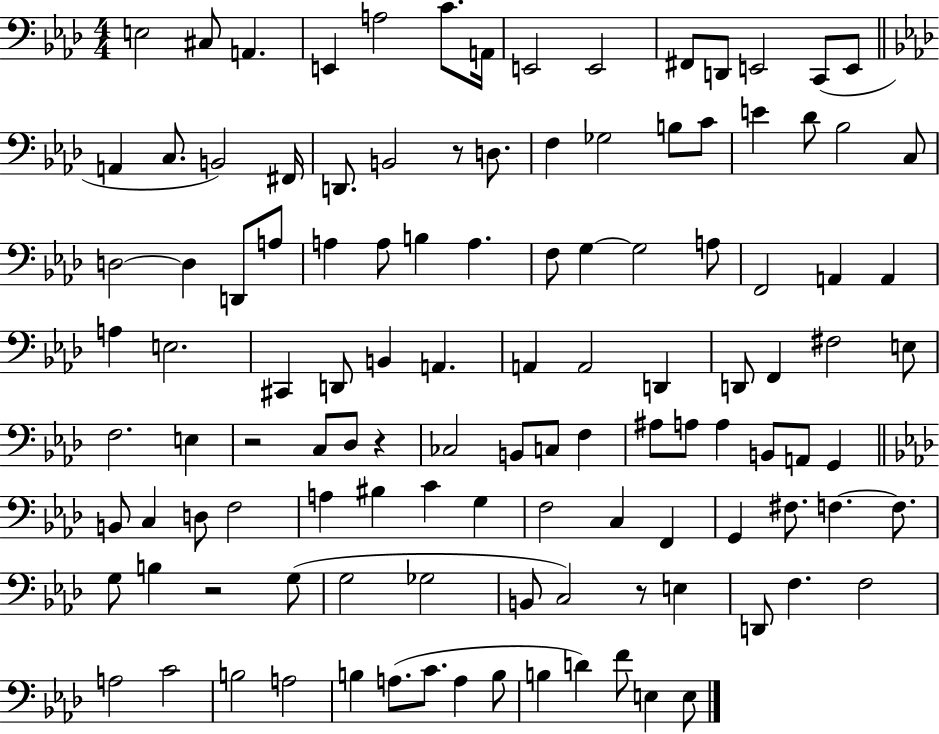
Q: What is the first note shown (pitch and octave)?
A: E3